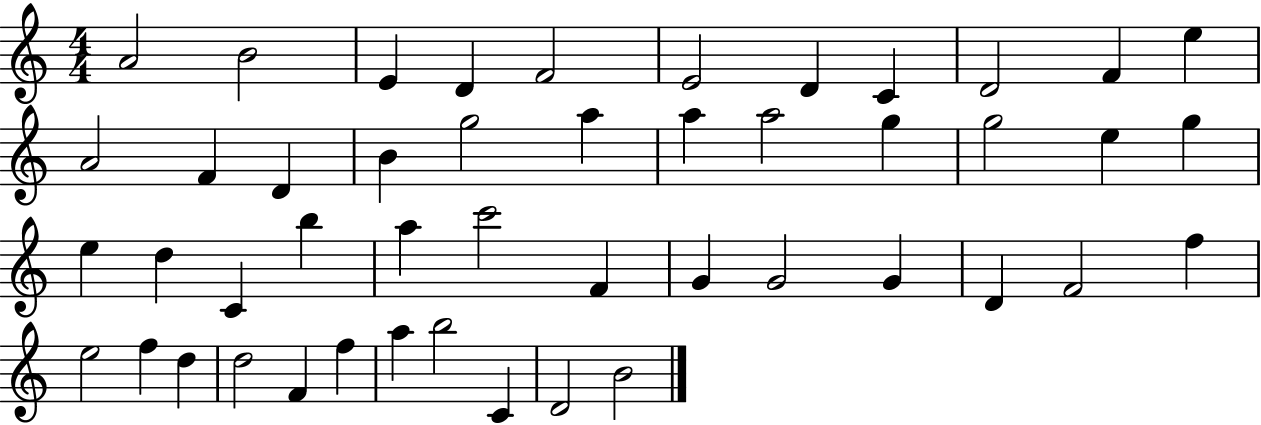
X:1
T:
M:4/4
L:1/8
K:C
A4 B4 | E2 D2 F4 | E4 D2 C2 | D4 F2 e2 |
A4 F2 D2 | B2 g4 a2 | a2 a4 g2 | g4 e2 g2 |
e2 d2 C2 b2 | a2 c'4 F2 | G2 G4 G2 | D2 F4 f2 |
e4 f2 d2 | d4 F2 f2 | a2 b4 C2 | D4 B4 |]